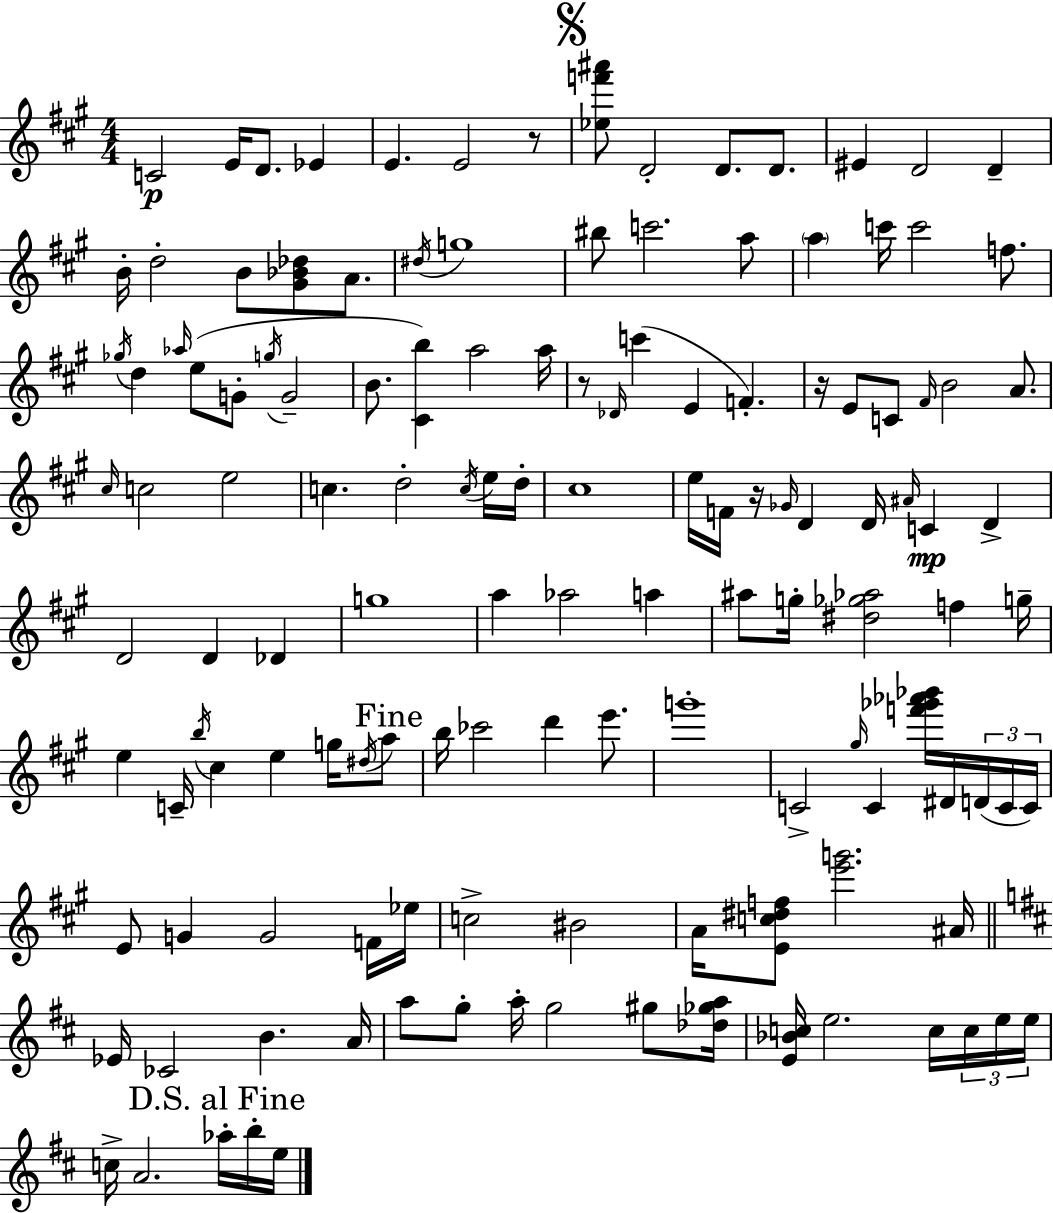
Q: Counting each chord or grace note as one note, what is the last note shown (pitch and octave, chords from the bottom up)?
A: E5